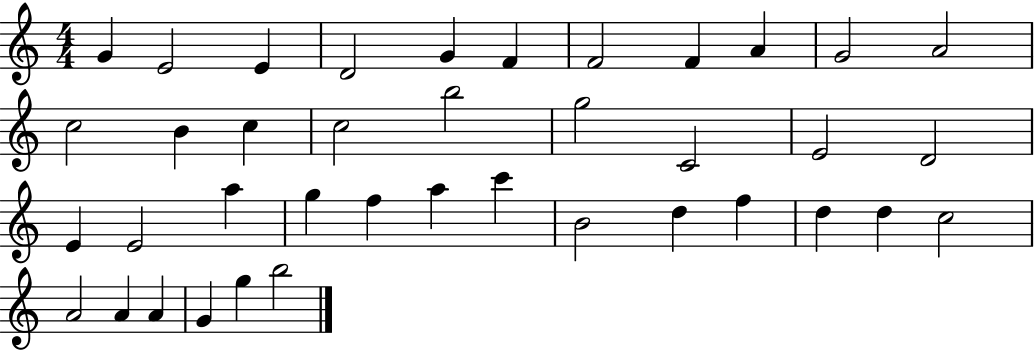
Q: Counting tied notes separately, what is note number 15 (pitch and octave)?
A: C5